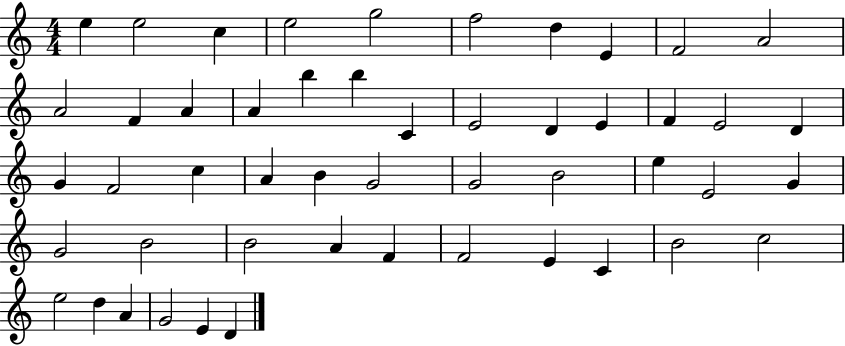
E5/q E5/h C5/q E5/h G5/h F5/h D5/q E4/q F4/h A4/h A4/h F4/q A4/q A4/q B5/q B5/q C4/q E4/h D4/q E4/q F4/q E4/h D4/q G4/q F4/h C5/q A4/q B4/q G4/h G4/h B4/h E5/q E4/h G4/q G4/h B4/h B4/h A4/q F4/q F4/h E4/q C4/q B4/h C5/h E5/h D5/q A4/q G4/h E4/q D4/q